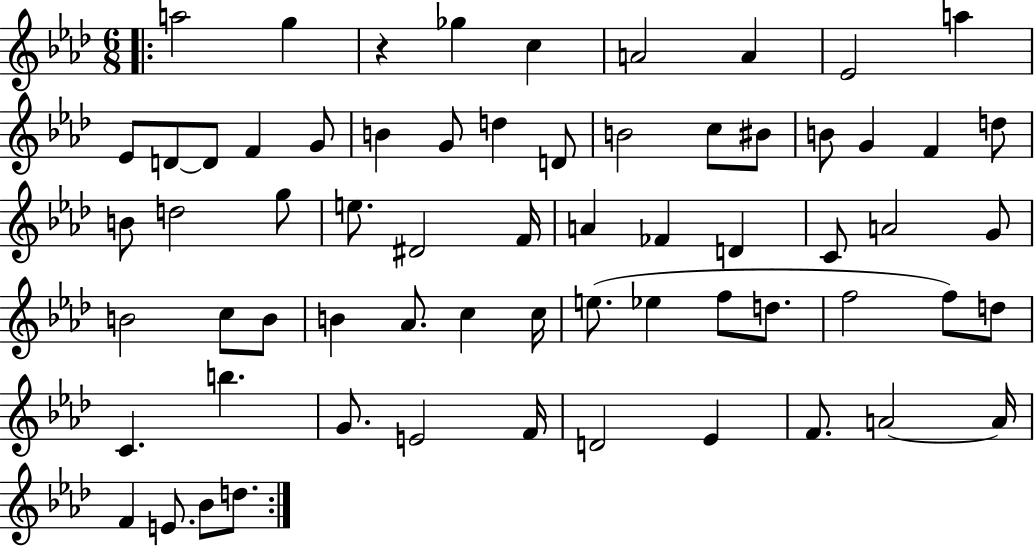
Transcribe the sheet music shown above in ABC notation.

X:1
T:
M:6/8
L:1/8
K:Ab
|: =a4 g2 | z2 _g2 c2 | =A4 =A2 | E4 =a2 |
E =D- =D F2 G | =B2 G =d2 =D | =B4 c ^B | =B G2 F2 =d |
=B =d4 g | =e3/2 ^D4 F/2 | =A2 _F2 =D2 | C =A4 G |
=B4 c =B | =B2 A3/2 c2 c/2 | (=e3/2 _e2 f =d3/2 | f4 f) =d |
C3 =b3 | G3/2 =E4 F/2 | =D4 E2 | F3/2 =A4- =A/2 |
F2 =E3/2 B =d3/2 :|